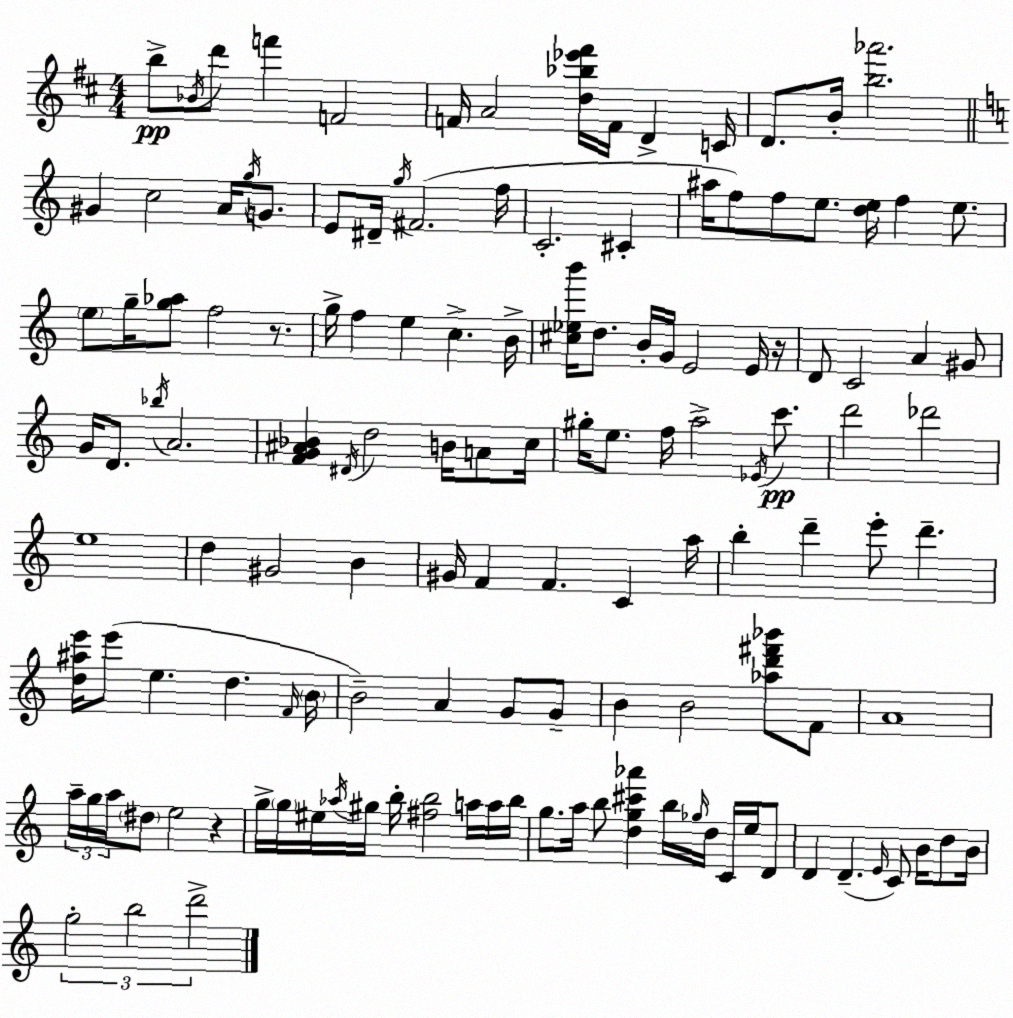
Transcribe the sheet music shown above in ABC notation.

X:1
T:
M:4/4
L:1/8
K:D
!pp!!accent!b {/_B/2} d' =f'2 =F4 | =F/2 A4 [d_b_e'^f']/2 =F/2 !accent!D2 =C/2 | D3/2 .B/2 [b_a']6 ||
K:C
^G2 c4 A/2 {/=g/2} =G3/2 | E !tenuto!^D/2 {/g/2} (^F6 =f/2 | .C6 .^C2 | ^a/2 f) f e3/2 [de]/2 f2 e3/2 |
e !tenuto!g/2 [g_a] f4 z3/2 | !accent!g/2 f2 e2 !accent!c3 !accent!B/2 | [^c_eb']/2 d3/2 .B/2 G/2 =E4 =E/2 z/2 | D C4 A2 ^G |
G/2 D3/2 {/_b/2} A6 | [FG^A_B]2 {/^D/2} =d4 =B/2 =A c/2 | .^g/2 e3/2 f/2 !accent!a4 {/_E/2} !pp!c'3/2 | d'4 _d'4 |
e8 | d2 ^G4 B2 | ^G/2 F2 F3 C2 a/2 | .b2 !tenuto!d'2 .e' !tenuto!d'3 |
[d^ae']/2 (e' e3 d3 {F/2} B/2 | !tenuto!B4) A2 G !tenuto!G | B2 B4 [_ad'^f'_b'] =F | A8 |
(3!tenuto!a/2 g/2 a/2 ^d e4 z2 | !accent!g/2 g/2 ^e/2 {/_a/2} ^g/2 .b/2 [^fb]4 =a/2 =a/2 b/2 | g3/2 a/2 b [dg^c'_a']2 b/2 {_g/2} d/2 =C/2 e/2 D | D2 (!tenuto!D3 {E/2} C) B/2 d B/2 |
(3.g4 b4 !accent!d'4 |]